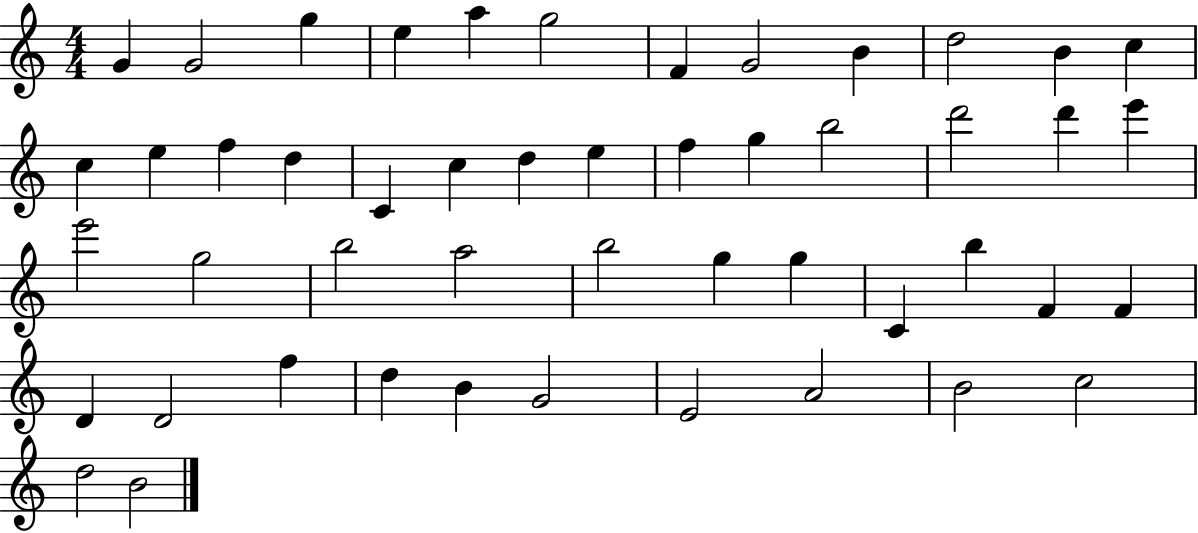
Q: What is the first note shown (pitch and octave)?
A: G4